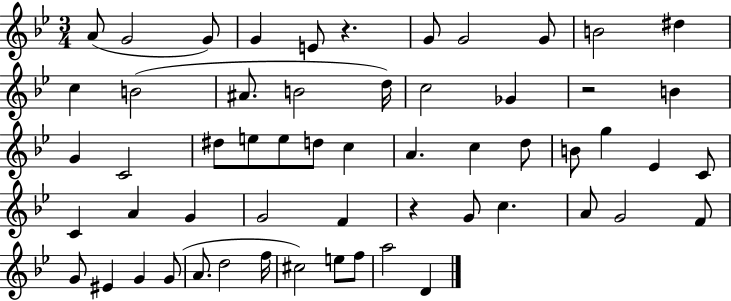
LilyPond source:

{
  \clef treble
  \numericTimeSignature
  \time 3/4
  \key bes \major
  a'8( g'2 g'8) | g'4 e'8 r4. | g'8 g'2 g'8 | b'2 dis''4 | \break c''4 b'2( | ais'8. b'2 d''16) | c''2 ges'4 | r2 b'4 | \break g'4 c'2 | dis''8 e''8 e''8 d''8 c''4 | a'4. c''4 d''8 | b'8 g''4 ees'4 c'8 | \break c'4 a'4 g'4 | g'2 f'4 | r4 g'8 c''4. | a'8 g'2 f'8 | \break g'8 eis'4 g'4 g'8( | a'8. d''2 f''16 | cis''2) e''8 f''8 | a''2 d'4 | \break \bar "|."
}